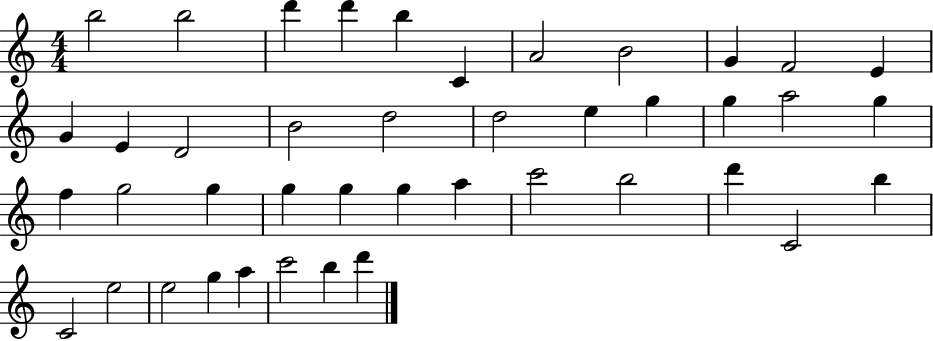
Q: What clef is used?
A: treble